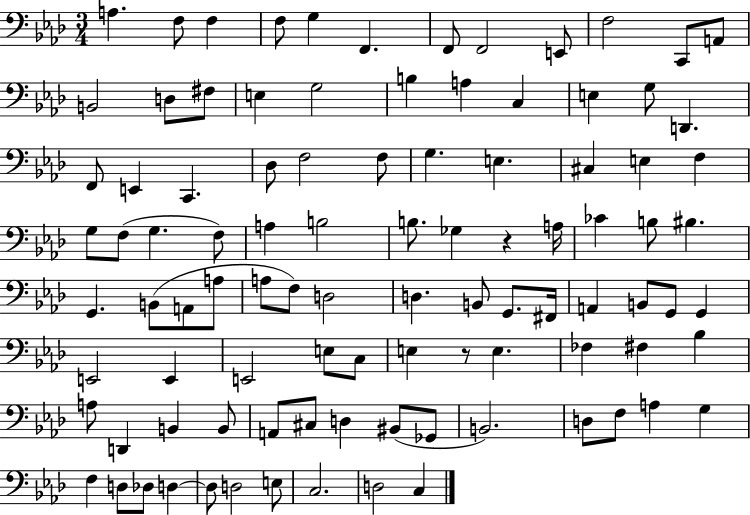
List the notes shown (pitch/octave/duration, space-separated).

A3/q. F3/e F3/q F3/e G3/q F2/q. F2/e F2/h E2/e F3/h C2/e A2/e B2/h D3/e F#3/e E3/q G3/h B3/q A3/q C3/q E3/q G3/e D2/q. F2/e E2/q C2/q. Db3/e F3/h F3/e G3/q. E3/q. C#3/q E3/q F3/q G3/e F3/e G3/q. F3/e A3/q B3/h B3/e. Gb3/q R/q A3/s Cb4/q B3/e B#3/q. G2/q. B2/e A2/e A3/e A3/e F3/e D3/h D3/q. B2/e G2/e. F#2/s A2/q B2/e G2/e G2/q E2/h E2/q E2/h E3/e C3/e E3/q R/e E3/q. Fb3/q F#3/q Bb3/q A3/e D2/q B2/q B2/e A2/e C#3/e D3/q B#2/e Gb2/e B2/h. D3/e F3/e A3/q G3/q F3/q D3/e Db3/e D3/q D3/e D3/h E3/e C3/h. D3/h C3/q